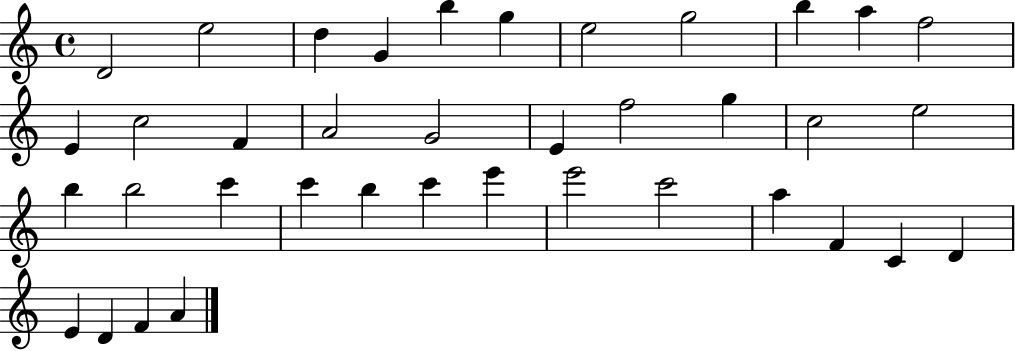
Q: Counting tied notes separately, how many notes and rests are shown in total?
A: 38